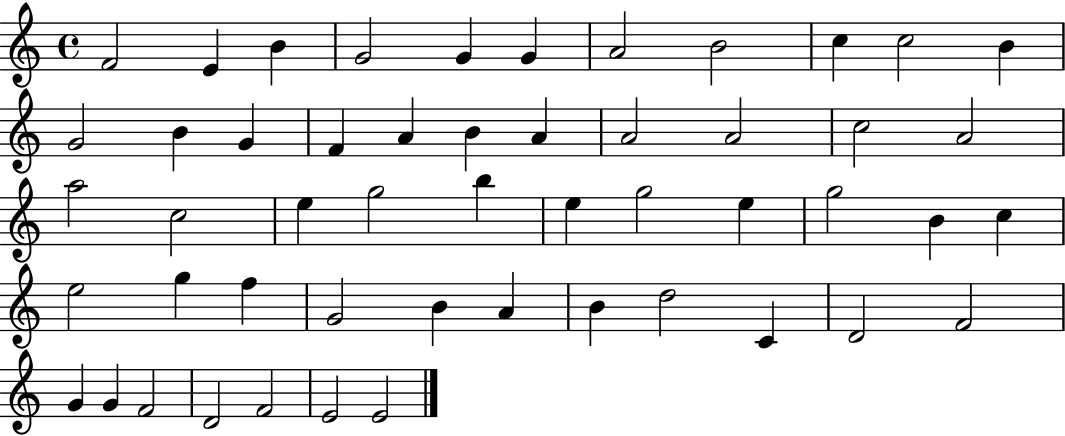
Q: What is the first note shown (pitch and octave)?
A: F4